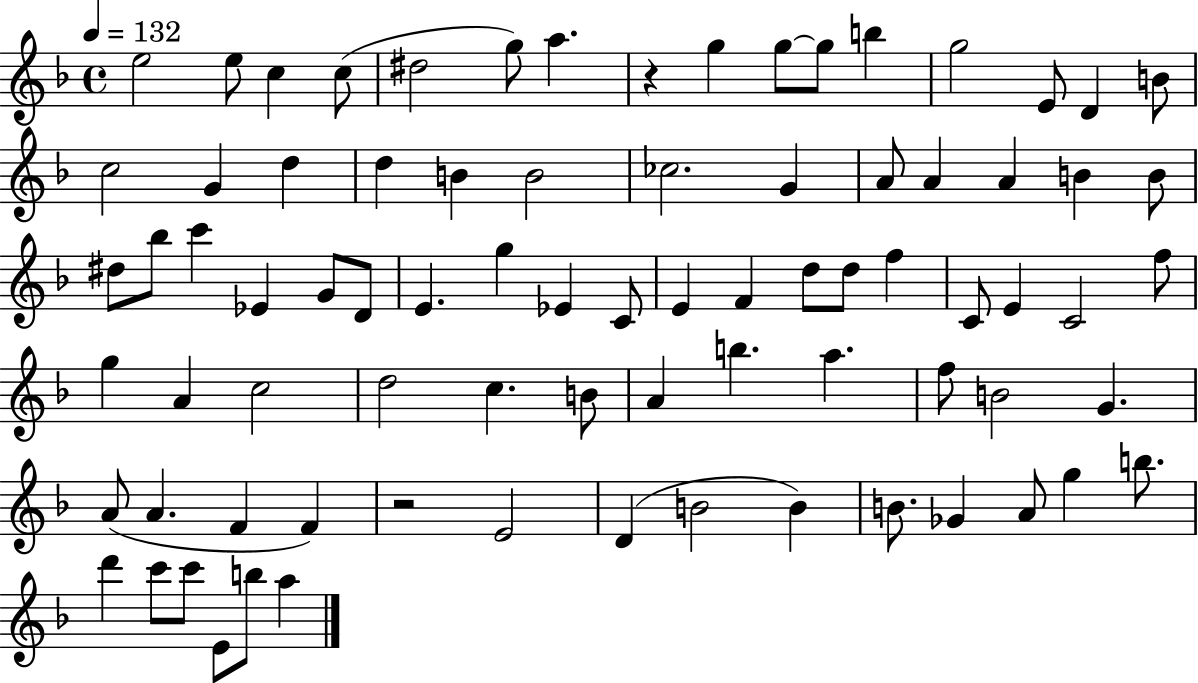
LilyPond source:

{
  \clef treble
  \time 4/4
  \defaultTimeSignature
  \key f \major
  \tempo 4 = 132
  e''2 e''8 c''4 c''8( | dis''2 g''8) a''4. | r4 g''4 g''8~ g''8 b''4 | g''2 e'8 d'4 b'8 | \break c''2 g'4 d''4 | d''4 b'4 b'2 | ces''2. g'4 | a'8 a'4 a'4 b'4 b'8 | \break dis''8 bes''8 c'''4 ees'4 g'8 d'8 | e'4. g''4 ees'4 c'8 | e'4 f'4 d''8 d''8 f''4 | c'8 e'4 c'2 f''8 | \break g''4 a'4 c''2 | d''2 c''4. b'8 | a'4 b''4. a''4. | f''8 b'2 g'4. | \break a'8( a'4. f'4 f'4) | r2 e'2 | d'4( b'2 b'4) | b'8. ges'4 a'8 g''4 b''8. | \break d'''4 c'''8 c'''8 e'8 b''8 a''4 | \bar "|."
}